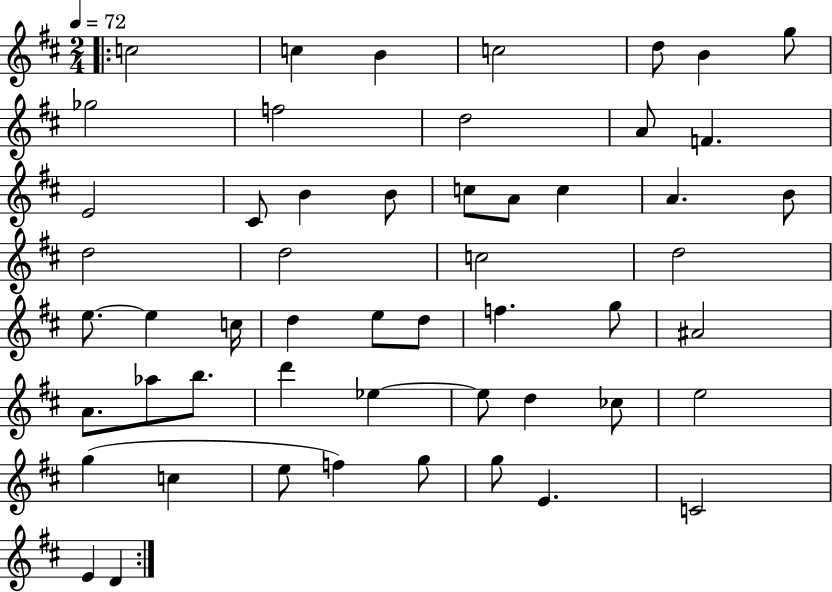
{
  \clef treble
  \numericTimeSignature
  \time 2/4
  \key d \major
  \tempo 4 = 72
  \repeat volta 2 { \bar ".|:" c''2 | c''4 b'4 | c''2 | d''8 b'4 g''8 | \break ges''2 | f''2 | d''2 | a'8 f'4. | \break e'2 | cis'8 b'4 b'8 | c''8 a'8 c''4 | a'4. b'8 | \break d''2 | d''2 | c''2 | d''2 | \break e''8.~ e''4 c''16 | d''4 e''8 d''8 | f''4. g''8 | ais'2 | \break a'8. aes''8 b''8. | d'''4 ees''4~ | ees''8 d''4 ces''8 | e''2 | \break g''4( c''4 | e''8 f''4) g''8 | g''8 e'4. | c'2 | \break e'4 d'4 | }
}